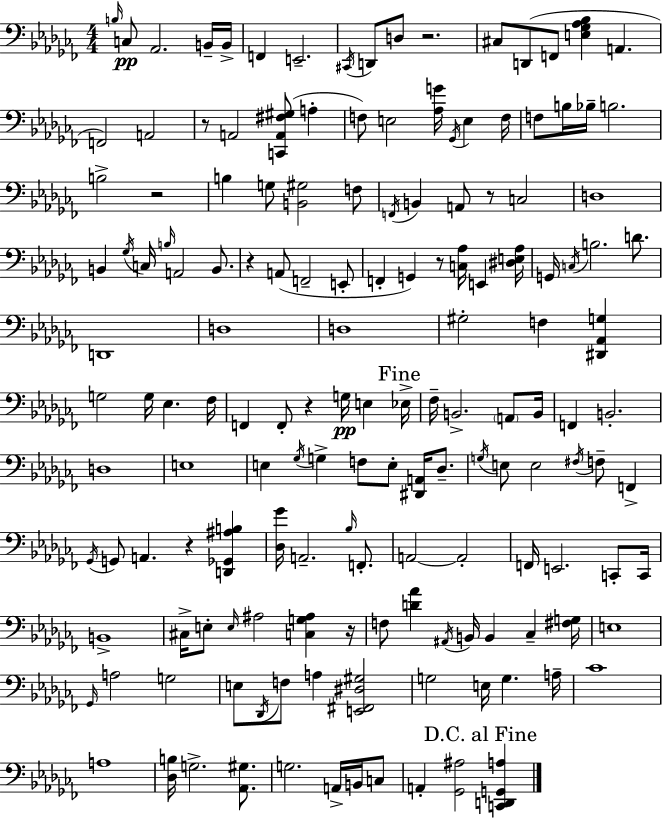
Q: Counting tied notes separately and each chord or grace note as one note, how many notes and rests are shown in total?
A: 155